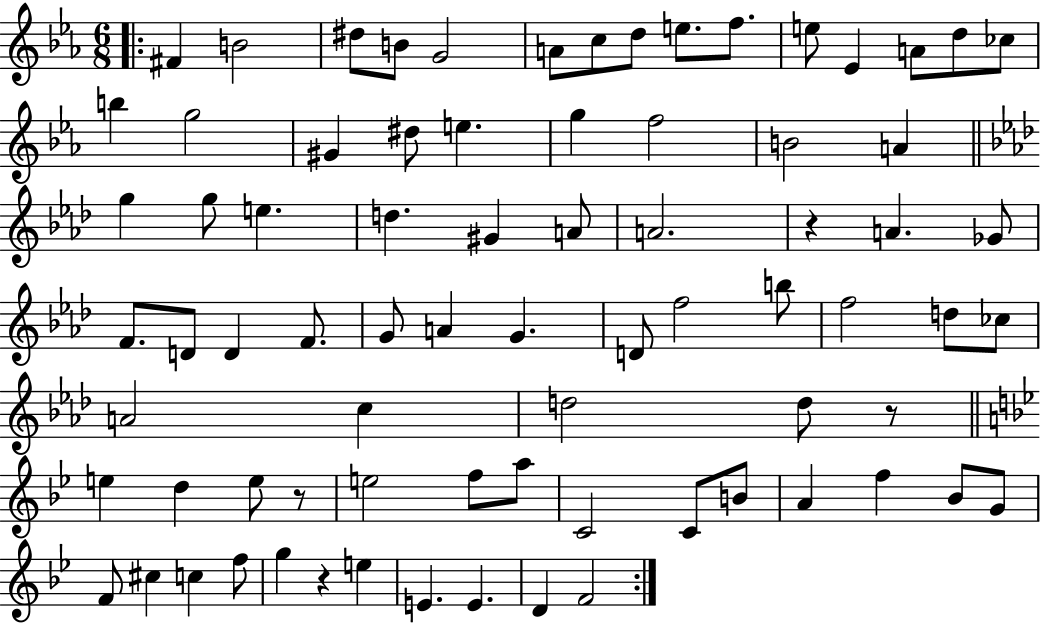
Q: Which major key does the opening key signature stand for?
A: Eb major